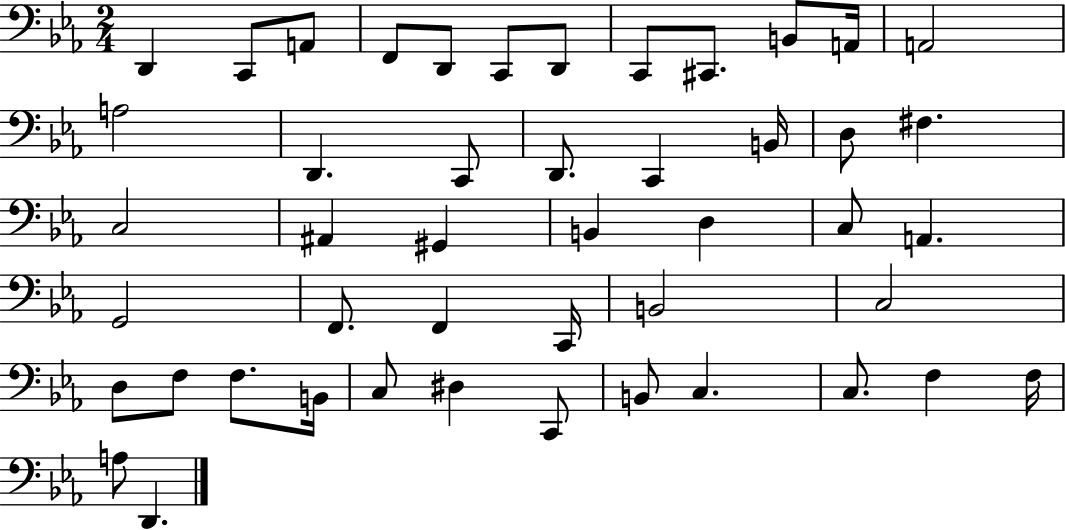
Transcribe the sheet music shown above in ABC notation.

X:1
T:
M:2/4
L:1/8
K:Eb clef=bass
D,,2 C,, =A,, | F,, D,, C,, D,, | C,, ^C,,3/2 =B,, =A,,/2 | =A,,4 |
=A,4 | D,,3 C,, | D,,3/2 C,,2 =B,,/2 | D, ^F,3 |
C,4 | ^A,,2 ^G,,2 | =B,,2 D,2 | C, =A,,3 |
G,,4 | F,,3/2 F,,2 C,,/2 | =B,,4 | C,4 |
D, F, F,3/2 =B,,/2 | C, ^D,2 C,, | =B,, C,3 | C,3/2 F,2 F,/2 |
=A, D,,3 |]